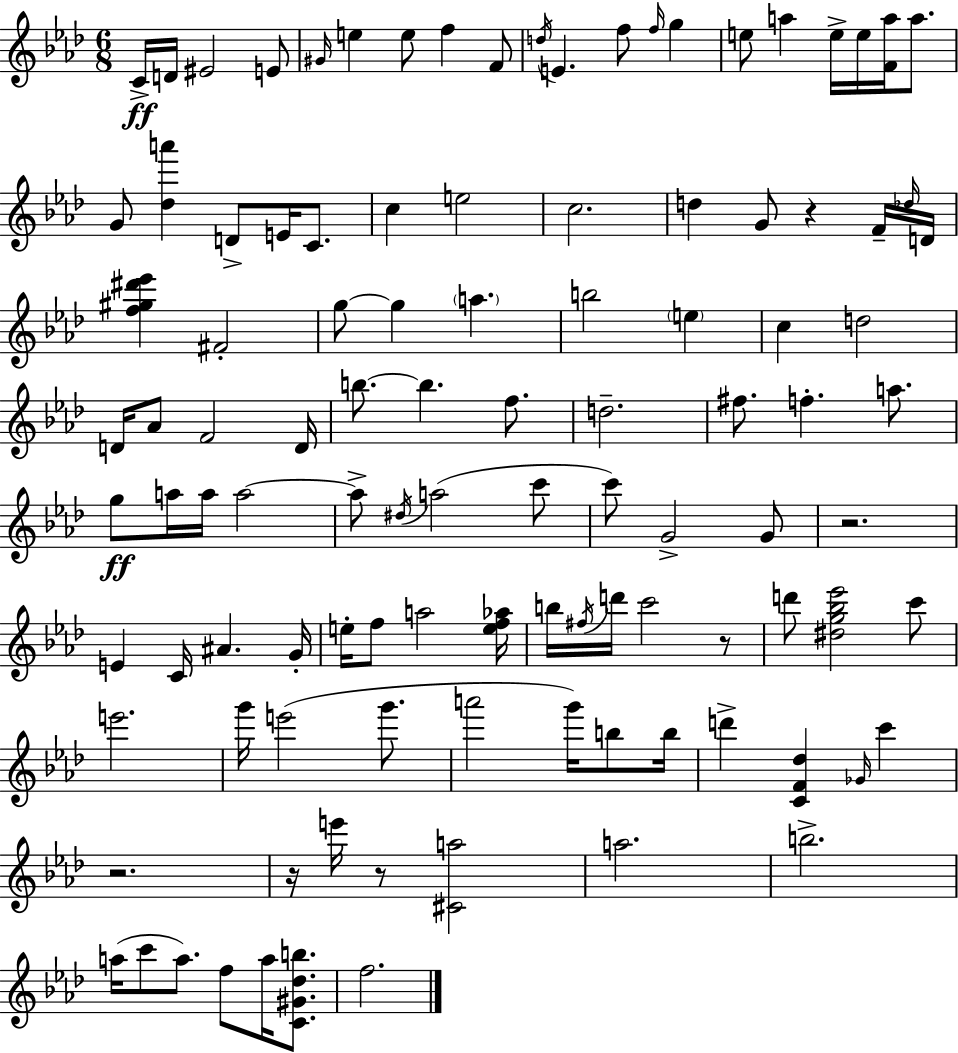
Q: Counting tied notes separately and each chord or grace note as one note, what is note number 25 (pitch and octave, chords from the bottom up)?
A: C4